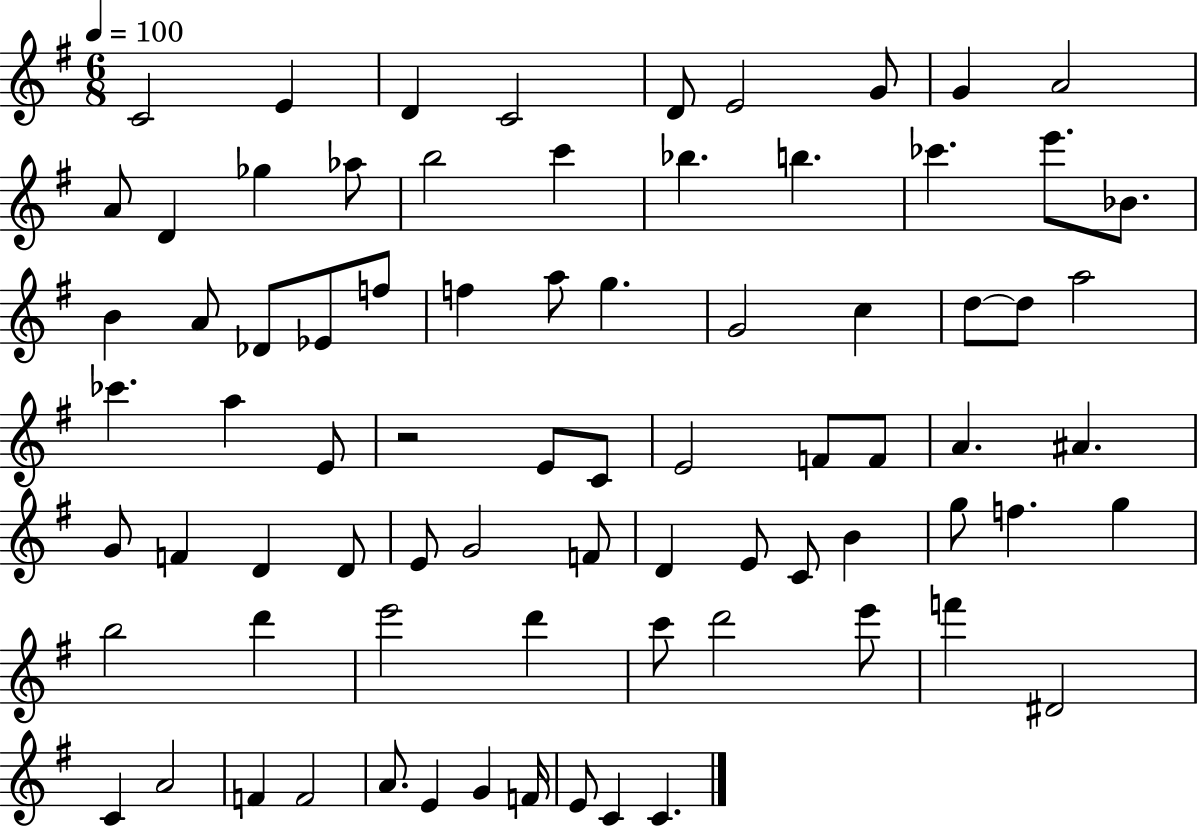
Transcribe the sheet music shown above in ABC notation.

X:1
T:
M:6/8
L:1/8
Q:1/4=100
K:G
C4 E2 | D2 C4 | D E4 G | G2 A4 |
A D2 _g2 _a | b4 c'2 | _b3 =b3 | _c'3 e'3/2 _B3/2 |
B2 A _D _E =f | =f2 a g3 | G4 c2 | d- d a4 |
_c'3 a2 E | z4 E C | E4 =F =F | A3 ^A3 |
G =F2 D2 D | E G4 =F | D2 E C B2 | g =f3 g2 |
b4 d'2 | e'4 d'2 | c' d'4 e' | =f'2 ^D4 |
C2 A4 | =F2 =F4 | A3/2 E2 G2 =F/2 | E C2 C3 |]